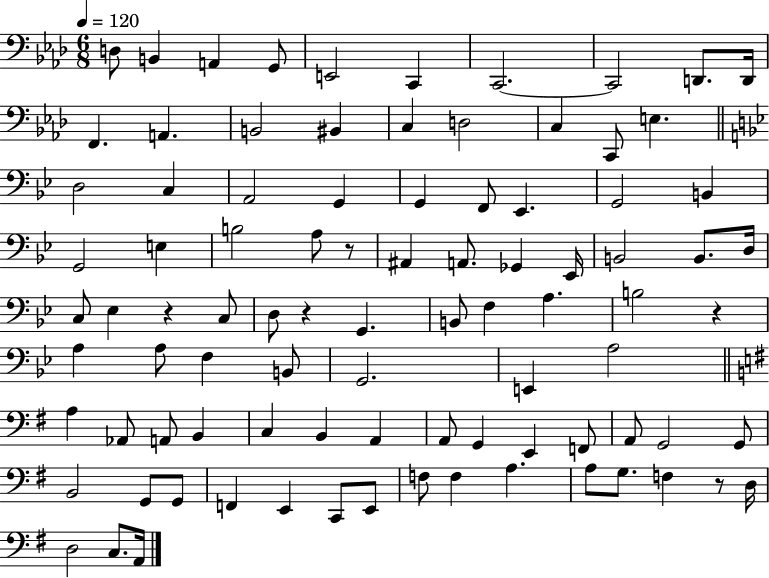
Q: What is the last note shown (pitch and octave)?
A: A2